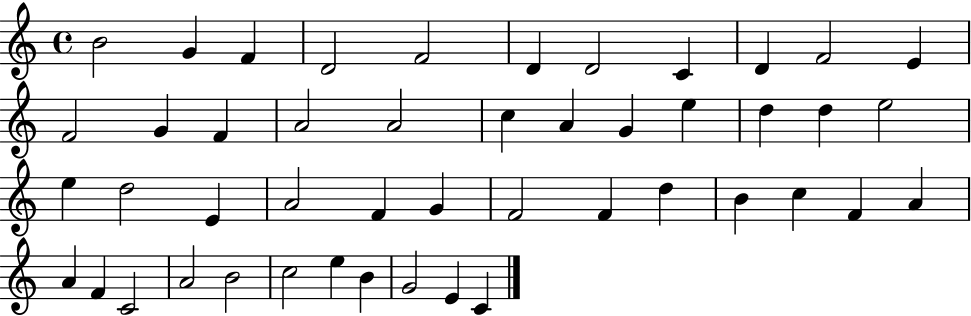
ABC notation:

X:1
T:
M:C
L:1/8
K:C
B4 G2 F2 | D4 F4 | D2 D4 C2 | D2 F4 E2 |
F4 G2 F2 | A4 A4 | c2 A2 G2 e2 | d2 d2 e4 |
e2 d4 E2 | A4 F2 G2 | F4 F2 d2 | B2 c2 F2 A2 |
A2 F2 C4 | A4 B4 | c4 e2 B2 | G4 E2 C2 |]